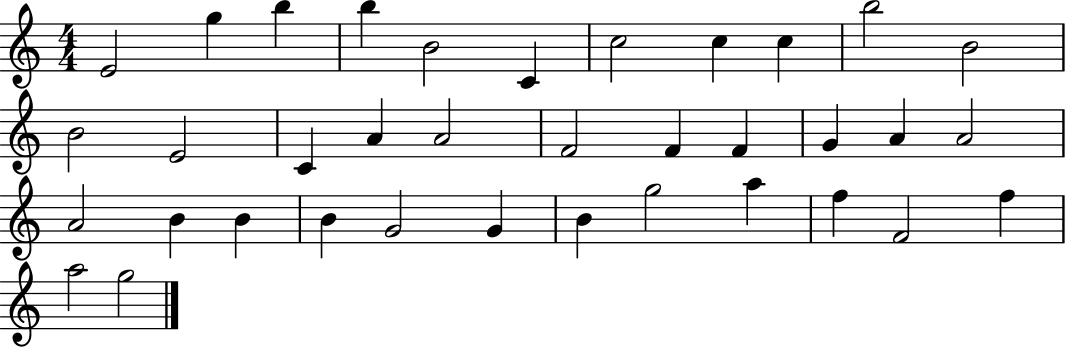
E4/h G5/q B5/q B5/q B4/h C4/q C5/h C5/q C5/q B5/h B4/h B4/h E4/h C4/q A4/q A4/h F4/h F4/q F4/q G4/q A4/q A4/h A4/h B4/q B4/q B4/q G4/h G4/q B4/q G5/h A5/q F5/q F4/h F5/q A5/h G5/h